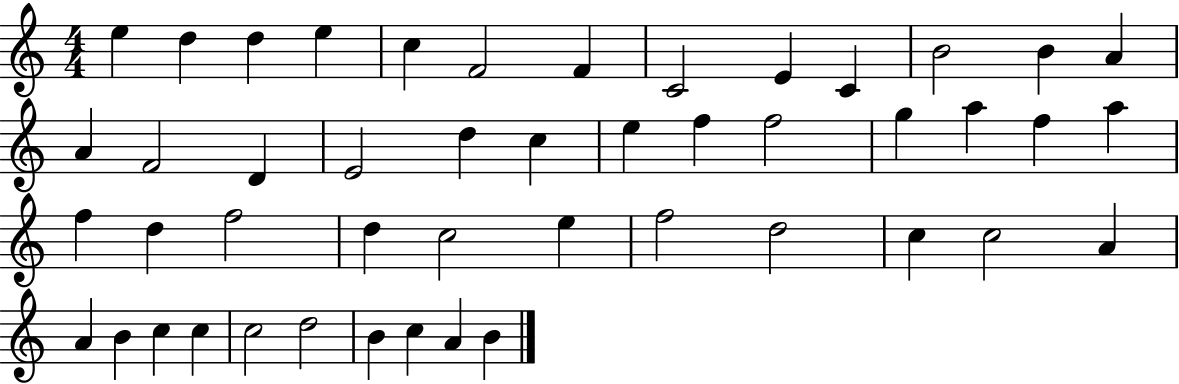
E5/q D5/q D5/q E5/q C5/q F4/h F4/q C4/h E4/q C4/q B4/h B4/q A4/q A4/q F4/h D4/q E4/h D5/q C5/q E5/q F5/q F5/h G5/q A5/q F5/q A5/q F5/q D5/q F5/h D5/q C5/h E5/q F5/h D5/h C5/q C5/h A4/q A4/q B4/q C5/q C5/q C5/h D5/h B4/q C5/q A4/q B4/q